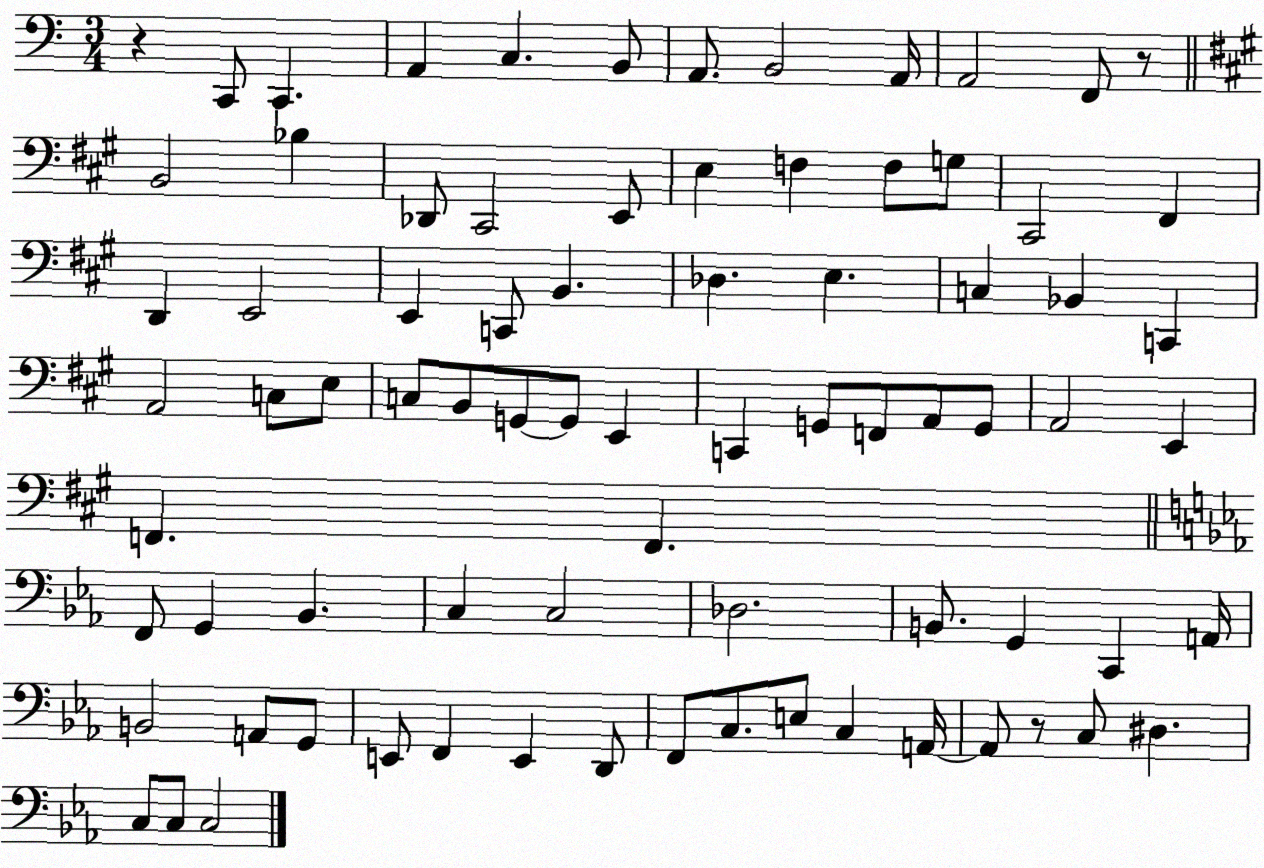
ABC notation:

X:1
T:
M:3/4
L:1/8
K:C clef=bass
z2 C,, C,,3 | A,,2 C,3 B,, | A,,3/2 B,,4 A,,/2 | A,,4 F,, z ||
K:A clef=bass
B,,4 _B,2 | _D,, C,,4 E,, | E,2 =F,2 =F, =G, | C,,4 F,,2 |
D,,2 E,,4 | E,,2 =C,, B,,3 | _D,3 E,3 | =C,2 _B,,2 =C,,2 |
A,,4 =C, E, | =C, B,, =G,,- =G,, E,,2 | =C,,2 =G,, =F,, A,, =G,, | A,,4 E,,2 |
=F,,3 =F,,3 ||
K:Eb clef=bass
F,, G,,2 B,,3 | C,2 C,4 | _D,6 | =B,,3/2 G,,2 C,,2 =A,,/2 |
=B,,4 =A,, G,, | =E,, F,,2 =E,,2 D,, | F,, C,3/2 =E, C,2 =A,,/2- | =A,, z C, ^D,3 |
C, C, C,4 |]